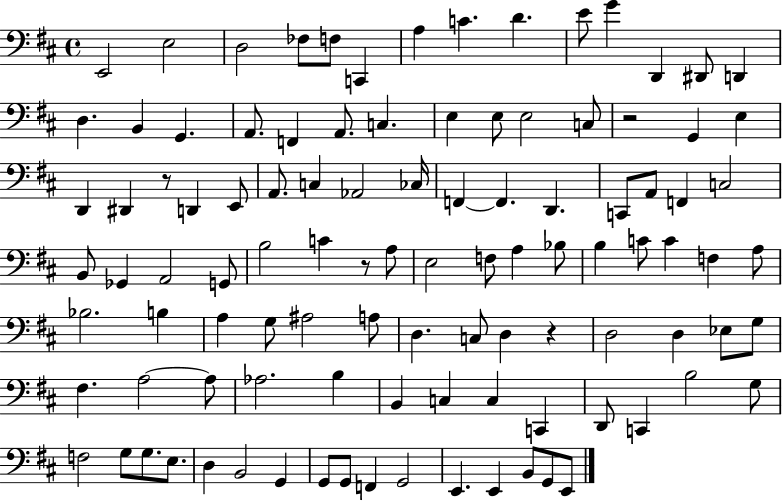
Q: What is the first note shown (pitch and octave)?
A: E2